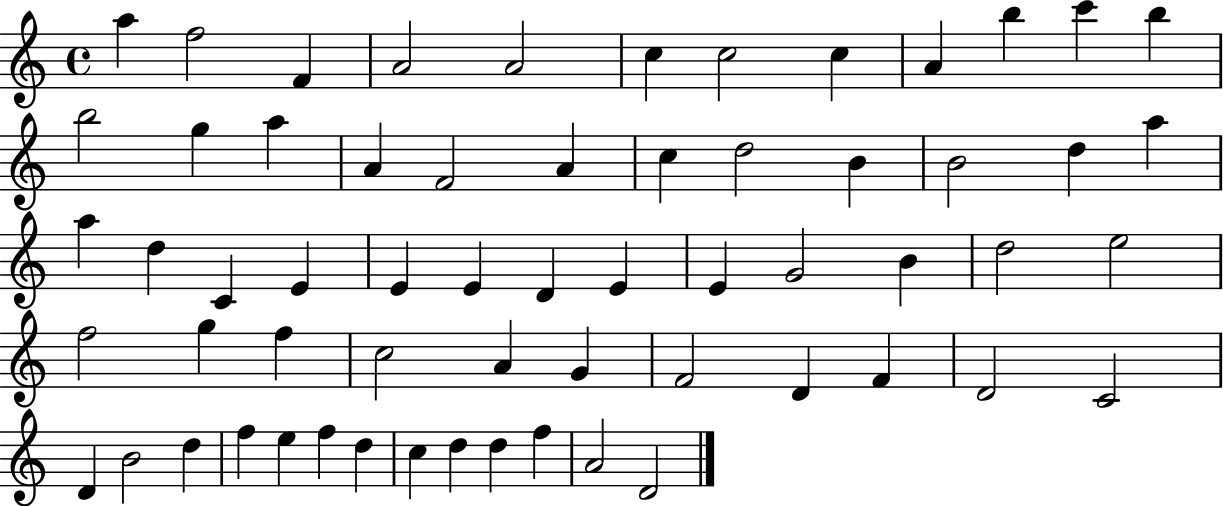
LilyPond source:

{
  \clef treble
  \time 4/4
  \defaultTimeSignature
  \key c \major
  a''4 f''2 f'4 | a'2 a'2 | c''4 c''2 c''4 | a'4 b''4 c'''4 b''4 | \break b''2 g''4 a''4 | a'4 f'2 a'4 | c''4 d''2 b'4 | b'2 d''4 a''4 | \break a''4 d''4 c'4 e'4 | e'4 e'4 d'4 e'4 | e'4 g'2 b'4 | d''2 e''2 | \break f''2 g''4 f''4 | c''2 a'4 g'4 | f'2 d'4 f'4 | d'2 c'2 | \break d'4 b'2 d''4 | f''4 e''4 f''4 d''4 | c''4 d''4 d''4 f''4 | a'2 d'2 | \break \bar "|."
}